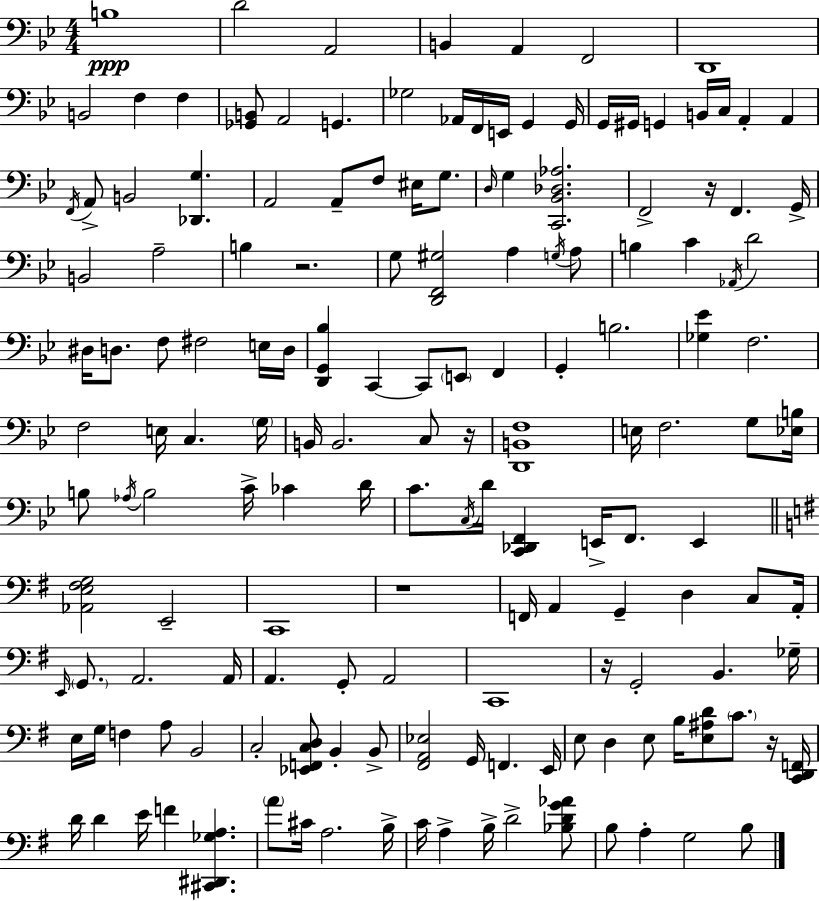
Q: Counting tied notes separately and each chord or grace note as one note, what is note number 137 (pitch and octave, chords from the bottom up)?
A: F4